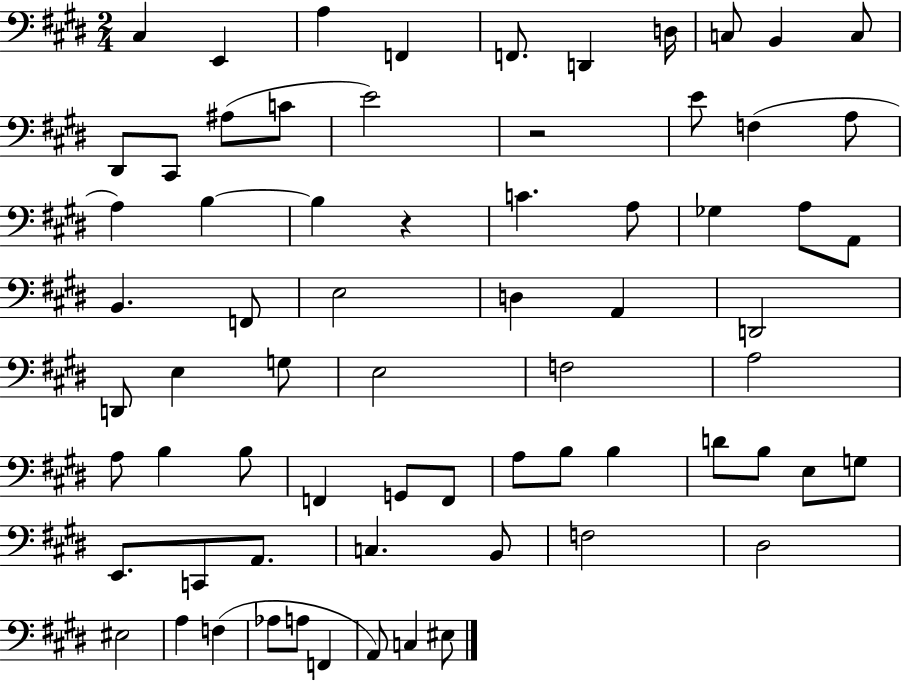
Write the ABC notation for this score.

X:1
T:
M:2/4
L:1/8
K:E clef=bass
C,2 E,,2 | A,2 =F,,2 | =F,,3/2 =D,,2 =D,/2 | =C, B,,2 =C, |
D,, C,, (^A, =C | E4) | z4 | E (=F,2 A, |
A,2) B,2- | B,2 z2 | =C3 A, | _G,2 A, A,, |
B,,3 =F,, | E,4 | =D,2 A,,2 | =D,,4 |
=D,, E,2 =G, | E,4 | =F,4 | A,4 |
A, B,2 B, | =F,,2 =G,, =F,, | A, B, B,2 | =D B, E, =G, |
E,,3/2 =C,, A,,3/2 | =C,3 B,, | =F,4 | D,4 |
^E,4 | A,2 (=F,2 | _A, =A, =F,,2 | A,,) =C,2 ^E, |]